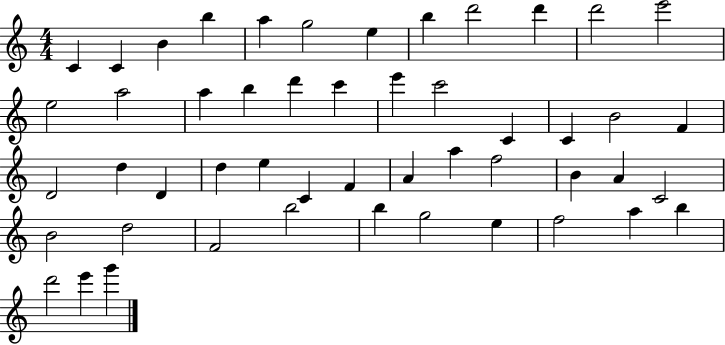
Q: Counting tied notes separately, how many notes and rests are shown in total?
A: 50